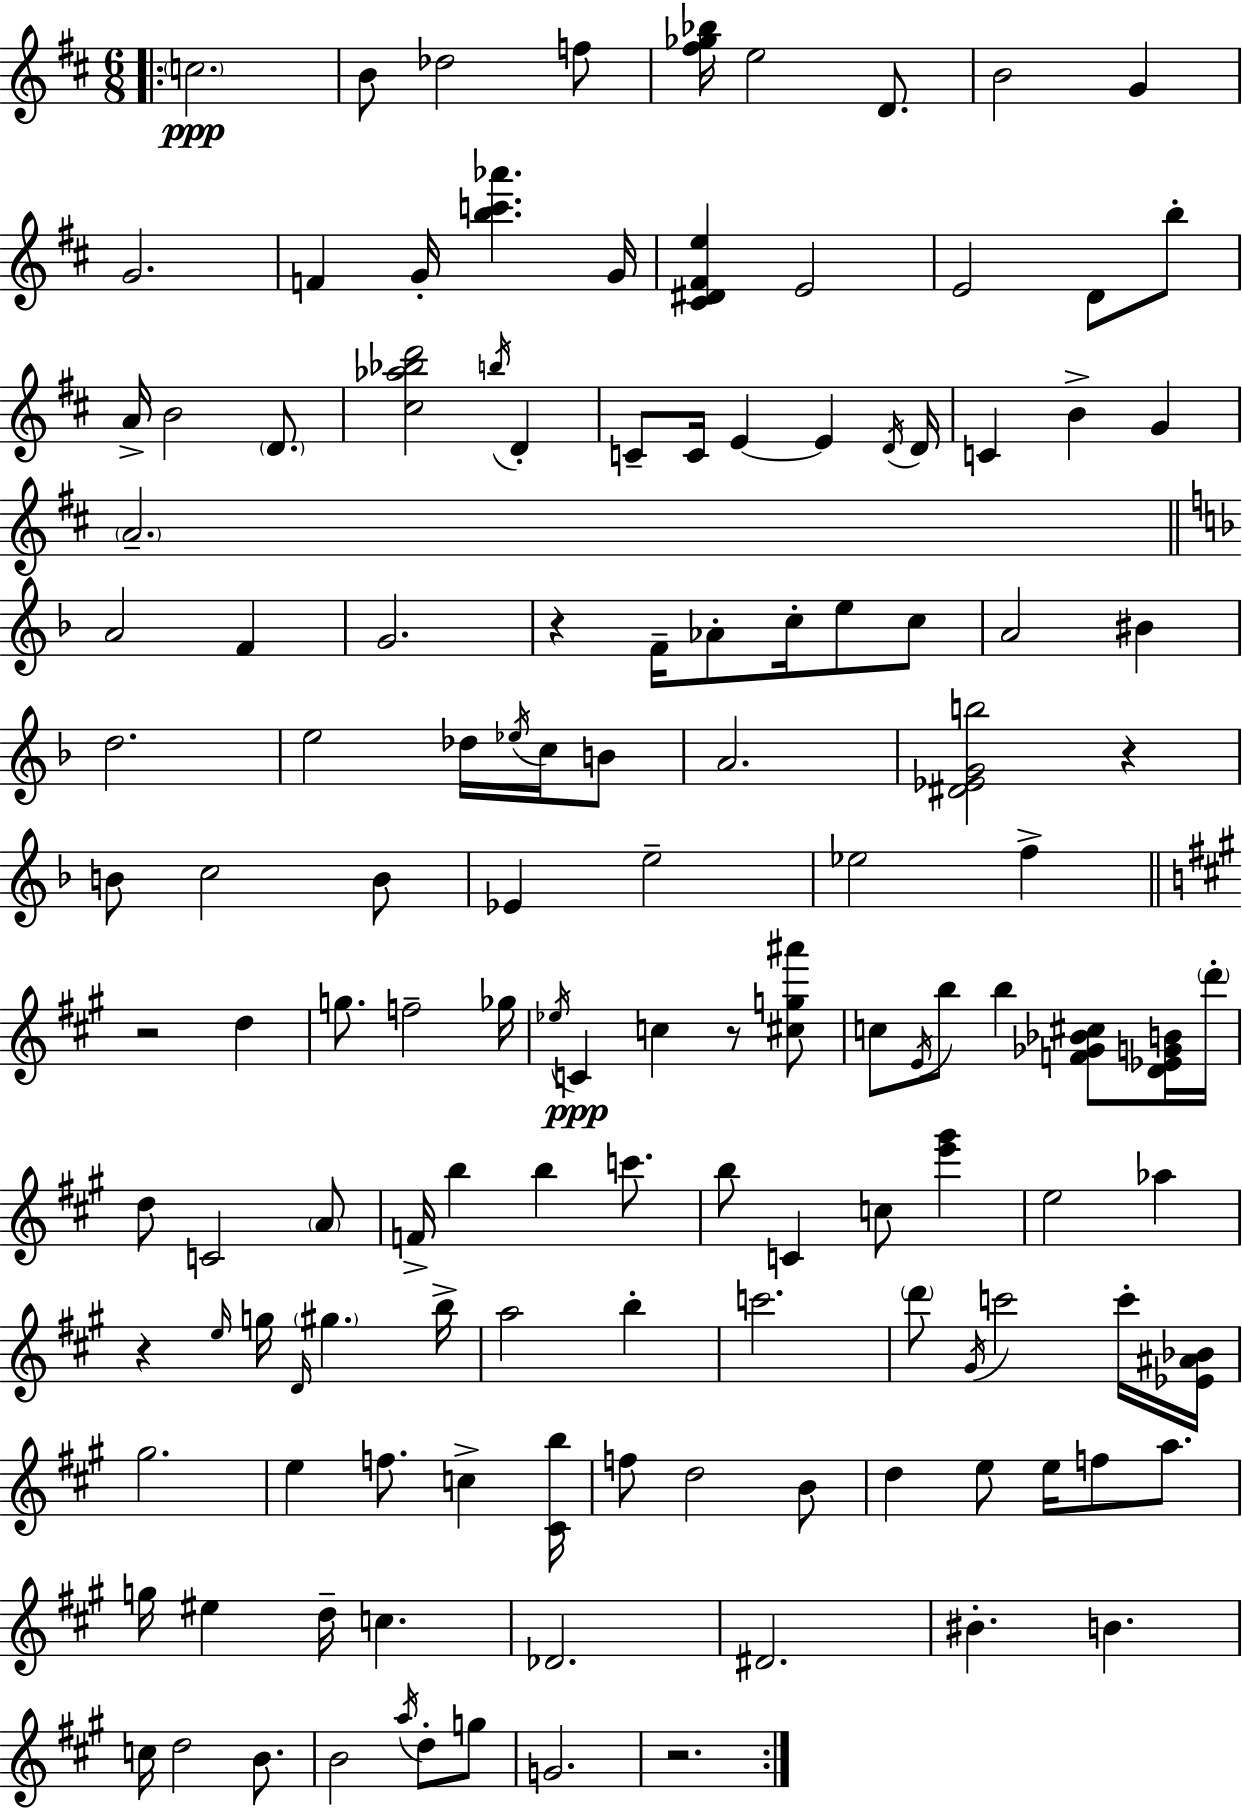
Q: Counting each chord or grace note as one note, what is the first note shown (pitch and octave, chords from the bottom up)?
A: C5